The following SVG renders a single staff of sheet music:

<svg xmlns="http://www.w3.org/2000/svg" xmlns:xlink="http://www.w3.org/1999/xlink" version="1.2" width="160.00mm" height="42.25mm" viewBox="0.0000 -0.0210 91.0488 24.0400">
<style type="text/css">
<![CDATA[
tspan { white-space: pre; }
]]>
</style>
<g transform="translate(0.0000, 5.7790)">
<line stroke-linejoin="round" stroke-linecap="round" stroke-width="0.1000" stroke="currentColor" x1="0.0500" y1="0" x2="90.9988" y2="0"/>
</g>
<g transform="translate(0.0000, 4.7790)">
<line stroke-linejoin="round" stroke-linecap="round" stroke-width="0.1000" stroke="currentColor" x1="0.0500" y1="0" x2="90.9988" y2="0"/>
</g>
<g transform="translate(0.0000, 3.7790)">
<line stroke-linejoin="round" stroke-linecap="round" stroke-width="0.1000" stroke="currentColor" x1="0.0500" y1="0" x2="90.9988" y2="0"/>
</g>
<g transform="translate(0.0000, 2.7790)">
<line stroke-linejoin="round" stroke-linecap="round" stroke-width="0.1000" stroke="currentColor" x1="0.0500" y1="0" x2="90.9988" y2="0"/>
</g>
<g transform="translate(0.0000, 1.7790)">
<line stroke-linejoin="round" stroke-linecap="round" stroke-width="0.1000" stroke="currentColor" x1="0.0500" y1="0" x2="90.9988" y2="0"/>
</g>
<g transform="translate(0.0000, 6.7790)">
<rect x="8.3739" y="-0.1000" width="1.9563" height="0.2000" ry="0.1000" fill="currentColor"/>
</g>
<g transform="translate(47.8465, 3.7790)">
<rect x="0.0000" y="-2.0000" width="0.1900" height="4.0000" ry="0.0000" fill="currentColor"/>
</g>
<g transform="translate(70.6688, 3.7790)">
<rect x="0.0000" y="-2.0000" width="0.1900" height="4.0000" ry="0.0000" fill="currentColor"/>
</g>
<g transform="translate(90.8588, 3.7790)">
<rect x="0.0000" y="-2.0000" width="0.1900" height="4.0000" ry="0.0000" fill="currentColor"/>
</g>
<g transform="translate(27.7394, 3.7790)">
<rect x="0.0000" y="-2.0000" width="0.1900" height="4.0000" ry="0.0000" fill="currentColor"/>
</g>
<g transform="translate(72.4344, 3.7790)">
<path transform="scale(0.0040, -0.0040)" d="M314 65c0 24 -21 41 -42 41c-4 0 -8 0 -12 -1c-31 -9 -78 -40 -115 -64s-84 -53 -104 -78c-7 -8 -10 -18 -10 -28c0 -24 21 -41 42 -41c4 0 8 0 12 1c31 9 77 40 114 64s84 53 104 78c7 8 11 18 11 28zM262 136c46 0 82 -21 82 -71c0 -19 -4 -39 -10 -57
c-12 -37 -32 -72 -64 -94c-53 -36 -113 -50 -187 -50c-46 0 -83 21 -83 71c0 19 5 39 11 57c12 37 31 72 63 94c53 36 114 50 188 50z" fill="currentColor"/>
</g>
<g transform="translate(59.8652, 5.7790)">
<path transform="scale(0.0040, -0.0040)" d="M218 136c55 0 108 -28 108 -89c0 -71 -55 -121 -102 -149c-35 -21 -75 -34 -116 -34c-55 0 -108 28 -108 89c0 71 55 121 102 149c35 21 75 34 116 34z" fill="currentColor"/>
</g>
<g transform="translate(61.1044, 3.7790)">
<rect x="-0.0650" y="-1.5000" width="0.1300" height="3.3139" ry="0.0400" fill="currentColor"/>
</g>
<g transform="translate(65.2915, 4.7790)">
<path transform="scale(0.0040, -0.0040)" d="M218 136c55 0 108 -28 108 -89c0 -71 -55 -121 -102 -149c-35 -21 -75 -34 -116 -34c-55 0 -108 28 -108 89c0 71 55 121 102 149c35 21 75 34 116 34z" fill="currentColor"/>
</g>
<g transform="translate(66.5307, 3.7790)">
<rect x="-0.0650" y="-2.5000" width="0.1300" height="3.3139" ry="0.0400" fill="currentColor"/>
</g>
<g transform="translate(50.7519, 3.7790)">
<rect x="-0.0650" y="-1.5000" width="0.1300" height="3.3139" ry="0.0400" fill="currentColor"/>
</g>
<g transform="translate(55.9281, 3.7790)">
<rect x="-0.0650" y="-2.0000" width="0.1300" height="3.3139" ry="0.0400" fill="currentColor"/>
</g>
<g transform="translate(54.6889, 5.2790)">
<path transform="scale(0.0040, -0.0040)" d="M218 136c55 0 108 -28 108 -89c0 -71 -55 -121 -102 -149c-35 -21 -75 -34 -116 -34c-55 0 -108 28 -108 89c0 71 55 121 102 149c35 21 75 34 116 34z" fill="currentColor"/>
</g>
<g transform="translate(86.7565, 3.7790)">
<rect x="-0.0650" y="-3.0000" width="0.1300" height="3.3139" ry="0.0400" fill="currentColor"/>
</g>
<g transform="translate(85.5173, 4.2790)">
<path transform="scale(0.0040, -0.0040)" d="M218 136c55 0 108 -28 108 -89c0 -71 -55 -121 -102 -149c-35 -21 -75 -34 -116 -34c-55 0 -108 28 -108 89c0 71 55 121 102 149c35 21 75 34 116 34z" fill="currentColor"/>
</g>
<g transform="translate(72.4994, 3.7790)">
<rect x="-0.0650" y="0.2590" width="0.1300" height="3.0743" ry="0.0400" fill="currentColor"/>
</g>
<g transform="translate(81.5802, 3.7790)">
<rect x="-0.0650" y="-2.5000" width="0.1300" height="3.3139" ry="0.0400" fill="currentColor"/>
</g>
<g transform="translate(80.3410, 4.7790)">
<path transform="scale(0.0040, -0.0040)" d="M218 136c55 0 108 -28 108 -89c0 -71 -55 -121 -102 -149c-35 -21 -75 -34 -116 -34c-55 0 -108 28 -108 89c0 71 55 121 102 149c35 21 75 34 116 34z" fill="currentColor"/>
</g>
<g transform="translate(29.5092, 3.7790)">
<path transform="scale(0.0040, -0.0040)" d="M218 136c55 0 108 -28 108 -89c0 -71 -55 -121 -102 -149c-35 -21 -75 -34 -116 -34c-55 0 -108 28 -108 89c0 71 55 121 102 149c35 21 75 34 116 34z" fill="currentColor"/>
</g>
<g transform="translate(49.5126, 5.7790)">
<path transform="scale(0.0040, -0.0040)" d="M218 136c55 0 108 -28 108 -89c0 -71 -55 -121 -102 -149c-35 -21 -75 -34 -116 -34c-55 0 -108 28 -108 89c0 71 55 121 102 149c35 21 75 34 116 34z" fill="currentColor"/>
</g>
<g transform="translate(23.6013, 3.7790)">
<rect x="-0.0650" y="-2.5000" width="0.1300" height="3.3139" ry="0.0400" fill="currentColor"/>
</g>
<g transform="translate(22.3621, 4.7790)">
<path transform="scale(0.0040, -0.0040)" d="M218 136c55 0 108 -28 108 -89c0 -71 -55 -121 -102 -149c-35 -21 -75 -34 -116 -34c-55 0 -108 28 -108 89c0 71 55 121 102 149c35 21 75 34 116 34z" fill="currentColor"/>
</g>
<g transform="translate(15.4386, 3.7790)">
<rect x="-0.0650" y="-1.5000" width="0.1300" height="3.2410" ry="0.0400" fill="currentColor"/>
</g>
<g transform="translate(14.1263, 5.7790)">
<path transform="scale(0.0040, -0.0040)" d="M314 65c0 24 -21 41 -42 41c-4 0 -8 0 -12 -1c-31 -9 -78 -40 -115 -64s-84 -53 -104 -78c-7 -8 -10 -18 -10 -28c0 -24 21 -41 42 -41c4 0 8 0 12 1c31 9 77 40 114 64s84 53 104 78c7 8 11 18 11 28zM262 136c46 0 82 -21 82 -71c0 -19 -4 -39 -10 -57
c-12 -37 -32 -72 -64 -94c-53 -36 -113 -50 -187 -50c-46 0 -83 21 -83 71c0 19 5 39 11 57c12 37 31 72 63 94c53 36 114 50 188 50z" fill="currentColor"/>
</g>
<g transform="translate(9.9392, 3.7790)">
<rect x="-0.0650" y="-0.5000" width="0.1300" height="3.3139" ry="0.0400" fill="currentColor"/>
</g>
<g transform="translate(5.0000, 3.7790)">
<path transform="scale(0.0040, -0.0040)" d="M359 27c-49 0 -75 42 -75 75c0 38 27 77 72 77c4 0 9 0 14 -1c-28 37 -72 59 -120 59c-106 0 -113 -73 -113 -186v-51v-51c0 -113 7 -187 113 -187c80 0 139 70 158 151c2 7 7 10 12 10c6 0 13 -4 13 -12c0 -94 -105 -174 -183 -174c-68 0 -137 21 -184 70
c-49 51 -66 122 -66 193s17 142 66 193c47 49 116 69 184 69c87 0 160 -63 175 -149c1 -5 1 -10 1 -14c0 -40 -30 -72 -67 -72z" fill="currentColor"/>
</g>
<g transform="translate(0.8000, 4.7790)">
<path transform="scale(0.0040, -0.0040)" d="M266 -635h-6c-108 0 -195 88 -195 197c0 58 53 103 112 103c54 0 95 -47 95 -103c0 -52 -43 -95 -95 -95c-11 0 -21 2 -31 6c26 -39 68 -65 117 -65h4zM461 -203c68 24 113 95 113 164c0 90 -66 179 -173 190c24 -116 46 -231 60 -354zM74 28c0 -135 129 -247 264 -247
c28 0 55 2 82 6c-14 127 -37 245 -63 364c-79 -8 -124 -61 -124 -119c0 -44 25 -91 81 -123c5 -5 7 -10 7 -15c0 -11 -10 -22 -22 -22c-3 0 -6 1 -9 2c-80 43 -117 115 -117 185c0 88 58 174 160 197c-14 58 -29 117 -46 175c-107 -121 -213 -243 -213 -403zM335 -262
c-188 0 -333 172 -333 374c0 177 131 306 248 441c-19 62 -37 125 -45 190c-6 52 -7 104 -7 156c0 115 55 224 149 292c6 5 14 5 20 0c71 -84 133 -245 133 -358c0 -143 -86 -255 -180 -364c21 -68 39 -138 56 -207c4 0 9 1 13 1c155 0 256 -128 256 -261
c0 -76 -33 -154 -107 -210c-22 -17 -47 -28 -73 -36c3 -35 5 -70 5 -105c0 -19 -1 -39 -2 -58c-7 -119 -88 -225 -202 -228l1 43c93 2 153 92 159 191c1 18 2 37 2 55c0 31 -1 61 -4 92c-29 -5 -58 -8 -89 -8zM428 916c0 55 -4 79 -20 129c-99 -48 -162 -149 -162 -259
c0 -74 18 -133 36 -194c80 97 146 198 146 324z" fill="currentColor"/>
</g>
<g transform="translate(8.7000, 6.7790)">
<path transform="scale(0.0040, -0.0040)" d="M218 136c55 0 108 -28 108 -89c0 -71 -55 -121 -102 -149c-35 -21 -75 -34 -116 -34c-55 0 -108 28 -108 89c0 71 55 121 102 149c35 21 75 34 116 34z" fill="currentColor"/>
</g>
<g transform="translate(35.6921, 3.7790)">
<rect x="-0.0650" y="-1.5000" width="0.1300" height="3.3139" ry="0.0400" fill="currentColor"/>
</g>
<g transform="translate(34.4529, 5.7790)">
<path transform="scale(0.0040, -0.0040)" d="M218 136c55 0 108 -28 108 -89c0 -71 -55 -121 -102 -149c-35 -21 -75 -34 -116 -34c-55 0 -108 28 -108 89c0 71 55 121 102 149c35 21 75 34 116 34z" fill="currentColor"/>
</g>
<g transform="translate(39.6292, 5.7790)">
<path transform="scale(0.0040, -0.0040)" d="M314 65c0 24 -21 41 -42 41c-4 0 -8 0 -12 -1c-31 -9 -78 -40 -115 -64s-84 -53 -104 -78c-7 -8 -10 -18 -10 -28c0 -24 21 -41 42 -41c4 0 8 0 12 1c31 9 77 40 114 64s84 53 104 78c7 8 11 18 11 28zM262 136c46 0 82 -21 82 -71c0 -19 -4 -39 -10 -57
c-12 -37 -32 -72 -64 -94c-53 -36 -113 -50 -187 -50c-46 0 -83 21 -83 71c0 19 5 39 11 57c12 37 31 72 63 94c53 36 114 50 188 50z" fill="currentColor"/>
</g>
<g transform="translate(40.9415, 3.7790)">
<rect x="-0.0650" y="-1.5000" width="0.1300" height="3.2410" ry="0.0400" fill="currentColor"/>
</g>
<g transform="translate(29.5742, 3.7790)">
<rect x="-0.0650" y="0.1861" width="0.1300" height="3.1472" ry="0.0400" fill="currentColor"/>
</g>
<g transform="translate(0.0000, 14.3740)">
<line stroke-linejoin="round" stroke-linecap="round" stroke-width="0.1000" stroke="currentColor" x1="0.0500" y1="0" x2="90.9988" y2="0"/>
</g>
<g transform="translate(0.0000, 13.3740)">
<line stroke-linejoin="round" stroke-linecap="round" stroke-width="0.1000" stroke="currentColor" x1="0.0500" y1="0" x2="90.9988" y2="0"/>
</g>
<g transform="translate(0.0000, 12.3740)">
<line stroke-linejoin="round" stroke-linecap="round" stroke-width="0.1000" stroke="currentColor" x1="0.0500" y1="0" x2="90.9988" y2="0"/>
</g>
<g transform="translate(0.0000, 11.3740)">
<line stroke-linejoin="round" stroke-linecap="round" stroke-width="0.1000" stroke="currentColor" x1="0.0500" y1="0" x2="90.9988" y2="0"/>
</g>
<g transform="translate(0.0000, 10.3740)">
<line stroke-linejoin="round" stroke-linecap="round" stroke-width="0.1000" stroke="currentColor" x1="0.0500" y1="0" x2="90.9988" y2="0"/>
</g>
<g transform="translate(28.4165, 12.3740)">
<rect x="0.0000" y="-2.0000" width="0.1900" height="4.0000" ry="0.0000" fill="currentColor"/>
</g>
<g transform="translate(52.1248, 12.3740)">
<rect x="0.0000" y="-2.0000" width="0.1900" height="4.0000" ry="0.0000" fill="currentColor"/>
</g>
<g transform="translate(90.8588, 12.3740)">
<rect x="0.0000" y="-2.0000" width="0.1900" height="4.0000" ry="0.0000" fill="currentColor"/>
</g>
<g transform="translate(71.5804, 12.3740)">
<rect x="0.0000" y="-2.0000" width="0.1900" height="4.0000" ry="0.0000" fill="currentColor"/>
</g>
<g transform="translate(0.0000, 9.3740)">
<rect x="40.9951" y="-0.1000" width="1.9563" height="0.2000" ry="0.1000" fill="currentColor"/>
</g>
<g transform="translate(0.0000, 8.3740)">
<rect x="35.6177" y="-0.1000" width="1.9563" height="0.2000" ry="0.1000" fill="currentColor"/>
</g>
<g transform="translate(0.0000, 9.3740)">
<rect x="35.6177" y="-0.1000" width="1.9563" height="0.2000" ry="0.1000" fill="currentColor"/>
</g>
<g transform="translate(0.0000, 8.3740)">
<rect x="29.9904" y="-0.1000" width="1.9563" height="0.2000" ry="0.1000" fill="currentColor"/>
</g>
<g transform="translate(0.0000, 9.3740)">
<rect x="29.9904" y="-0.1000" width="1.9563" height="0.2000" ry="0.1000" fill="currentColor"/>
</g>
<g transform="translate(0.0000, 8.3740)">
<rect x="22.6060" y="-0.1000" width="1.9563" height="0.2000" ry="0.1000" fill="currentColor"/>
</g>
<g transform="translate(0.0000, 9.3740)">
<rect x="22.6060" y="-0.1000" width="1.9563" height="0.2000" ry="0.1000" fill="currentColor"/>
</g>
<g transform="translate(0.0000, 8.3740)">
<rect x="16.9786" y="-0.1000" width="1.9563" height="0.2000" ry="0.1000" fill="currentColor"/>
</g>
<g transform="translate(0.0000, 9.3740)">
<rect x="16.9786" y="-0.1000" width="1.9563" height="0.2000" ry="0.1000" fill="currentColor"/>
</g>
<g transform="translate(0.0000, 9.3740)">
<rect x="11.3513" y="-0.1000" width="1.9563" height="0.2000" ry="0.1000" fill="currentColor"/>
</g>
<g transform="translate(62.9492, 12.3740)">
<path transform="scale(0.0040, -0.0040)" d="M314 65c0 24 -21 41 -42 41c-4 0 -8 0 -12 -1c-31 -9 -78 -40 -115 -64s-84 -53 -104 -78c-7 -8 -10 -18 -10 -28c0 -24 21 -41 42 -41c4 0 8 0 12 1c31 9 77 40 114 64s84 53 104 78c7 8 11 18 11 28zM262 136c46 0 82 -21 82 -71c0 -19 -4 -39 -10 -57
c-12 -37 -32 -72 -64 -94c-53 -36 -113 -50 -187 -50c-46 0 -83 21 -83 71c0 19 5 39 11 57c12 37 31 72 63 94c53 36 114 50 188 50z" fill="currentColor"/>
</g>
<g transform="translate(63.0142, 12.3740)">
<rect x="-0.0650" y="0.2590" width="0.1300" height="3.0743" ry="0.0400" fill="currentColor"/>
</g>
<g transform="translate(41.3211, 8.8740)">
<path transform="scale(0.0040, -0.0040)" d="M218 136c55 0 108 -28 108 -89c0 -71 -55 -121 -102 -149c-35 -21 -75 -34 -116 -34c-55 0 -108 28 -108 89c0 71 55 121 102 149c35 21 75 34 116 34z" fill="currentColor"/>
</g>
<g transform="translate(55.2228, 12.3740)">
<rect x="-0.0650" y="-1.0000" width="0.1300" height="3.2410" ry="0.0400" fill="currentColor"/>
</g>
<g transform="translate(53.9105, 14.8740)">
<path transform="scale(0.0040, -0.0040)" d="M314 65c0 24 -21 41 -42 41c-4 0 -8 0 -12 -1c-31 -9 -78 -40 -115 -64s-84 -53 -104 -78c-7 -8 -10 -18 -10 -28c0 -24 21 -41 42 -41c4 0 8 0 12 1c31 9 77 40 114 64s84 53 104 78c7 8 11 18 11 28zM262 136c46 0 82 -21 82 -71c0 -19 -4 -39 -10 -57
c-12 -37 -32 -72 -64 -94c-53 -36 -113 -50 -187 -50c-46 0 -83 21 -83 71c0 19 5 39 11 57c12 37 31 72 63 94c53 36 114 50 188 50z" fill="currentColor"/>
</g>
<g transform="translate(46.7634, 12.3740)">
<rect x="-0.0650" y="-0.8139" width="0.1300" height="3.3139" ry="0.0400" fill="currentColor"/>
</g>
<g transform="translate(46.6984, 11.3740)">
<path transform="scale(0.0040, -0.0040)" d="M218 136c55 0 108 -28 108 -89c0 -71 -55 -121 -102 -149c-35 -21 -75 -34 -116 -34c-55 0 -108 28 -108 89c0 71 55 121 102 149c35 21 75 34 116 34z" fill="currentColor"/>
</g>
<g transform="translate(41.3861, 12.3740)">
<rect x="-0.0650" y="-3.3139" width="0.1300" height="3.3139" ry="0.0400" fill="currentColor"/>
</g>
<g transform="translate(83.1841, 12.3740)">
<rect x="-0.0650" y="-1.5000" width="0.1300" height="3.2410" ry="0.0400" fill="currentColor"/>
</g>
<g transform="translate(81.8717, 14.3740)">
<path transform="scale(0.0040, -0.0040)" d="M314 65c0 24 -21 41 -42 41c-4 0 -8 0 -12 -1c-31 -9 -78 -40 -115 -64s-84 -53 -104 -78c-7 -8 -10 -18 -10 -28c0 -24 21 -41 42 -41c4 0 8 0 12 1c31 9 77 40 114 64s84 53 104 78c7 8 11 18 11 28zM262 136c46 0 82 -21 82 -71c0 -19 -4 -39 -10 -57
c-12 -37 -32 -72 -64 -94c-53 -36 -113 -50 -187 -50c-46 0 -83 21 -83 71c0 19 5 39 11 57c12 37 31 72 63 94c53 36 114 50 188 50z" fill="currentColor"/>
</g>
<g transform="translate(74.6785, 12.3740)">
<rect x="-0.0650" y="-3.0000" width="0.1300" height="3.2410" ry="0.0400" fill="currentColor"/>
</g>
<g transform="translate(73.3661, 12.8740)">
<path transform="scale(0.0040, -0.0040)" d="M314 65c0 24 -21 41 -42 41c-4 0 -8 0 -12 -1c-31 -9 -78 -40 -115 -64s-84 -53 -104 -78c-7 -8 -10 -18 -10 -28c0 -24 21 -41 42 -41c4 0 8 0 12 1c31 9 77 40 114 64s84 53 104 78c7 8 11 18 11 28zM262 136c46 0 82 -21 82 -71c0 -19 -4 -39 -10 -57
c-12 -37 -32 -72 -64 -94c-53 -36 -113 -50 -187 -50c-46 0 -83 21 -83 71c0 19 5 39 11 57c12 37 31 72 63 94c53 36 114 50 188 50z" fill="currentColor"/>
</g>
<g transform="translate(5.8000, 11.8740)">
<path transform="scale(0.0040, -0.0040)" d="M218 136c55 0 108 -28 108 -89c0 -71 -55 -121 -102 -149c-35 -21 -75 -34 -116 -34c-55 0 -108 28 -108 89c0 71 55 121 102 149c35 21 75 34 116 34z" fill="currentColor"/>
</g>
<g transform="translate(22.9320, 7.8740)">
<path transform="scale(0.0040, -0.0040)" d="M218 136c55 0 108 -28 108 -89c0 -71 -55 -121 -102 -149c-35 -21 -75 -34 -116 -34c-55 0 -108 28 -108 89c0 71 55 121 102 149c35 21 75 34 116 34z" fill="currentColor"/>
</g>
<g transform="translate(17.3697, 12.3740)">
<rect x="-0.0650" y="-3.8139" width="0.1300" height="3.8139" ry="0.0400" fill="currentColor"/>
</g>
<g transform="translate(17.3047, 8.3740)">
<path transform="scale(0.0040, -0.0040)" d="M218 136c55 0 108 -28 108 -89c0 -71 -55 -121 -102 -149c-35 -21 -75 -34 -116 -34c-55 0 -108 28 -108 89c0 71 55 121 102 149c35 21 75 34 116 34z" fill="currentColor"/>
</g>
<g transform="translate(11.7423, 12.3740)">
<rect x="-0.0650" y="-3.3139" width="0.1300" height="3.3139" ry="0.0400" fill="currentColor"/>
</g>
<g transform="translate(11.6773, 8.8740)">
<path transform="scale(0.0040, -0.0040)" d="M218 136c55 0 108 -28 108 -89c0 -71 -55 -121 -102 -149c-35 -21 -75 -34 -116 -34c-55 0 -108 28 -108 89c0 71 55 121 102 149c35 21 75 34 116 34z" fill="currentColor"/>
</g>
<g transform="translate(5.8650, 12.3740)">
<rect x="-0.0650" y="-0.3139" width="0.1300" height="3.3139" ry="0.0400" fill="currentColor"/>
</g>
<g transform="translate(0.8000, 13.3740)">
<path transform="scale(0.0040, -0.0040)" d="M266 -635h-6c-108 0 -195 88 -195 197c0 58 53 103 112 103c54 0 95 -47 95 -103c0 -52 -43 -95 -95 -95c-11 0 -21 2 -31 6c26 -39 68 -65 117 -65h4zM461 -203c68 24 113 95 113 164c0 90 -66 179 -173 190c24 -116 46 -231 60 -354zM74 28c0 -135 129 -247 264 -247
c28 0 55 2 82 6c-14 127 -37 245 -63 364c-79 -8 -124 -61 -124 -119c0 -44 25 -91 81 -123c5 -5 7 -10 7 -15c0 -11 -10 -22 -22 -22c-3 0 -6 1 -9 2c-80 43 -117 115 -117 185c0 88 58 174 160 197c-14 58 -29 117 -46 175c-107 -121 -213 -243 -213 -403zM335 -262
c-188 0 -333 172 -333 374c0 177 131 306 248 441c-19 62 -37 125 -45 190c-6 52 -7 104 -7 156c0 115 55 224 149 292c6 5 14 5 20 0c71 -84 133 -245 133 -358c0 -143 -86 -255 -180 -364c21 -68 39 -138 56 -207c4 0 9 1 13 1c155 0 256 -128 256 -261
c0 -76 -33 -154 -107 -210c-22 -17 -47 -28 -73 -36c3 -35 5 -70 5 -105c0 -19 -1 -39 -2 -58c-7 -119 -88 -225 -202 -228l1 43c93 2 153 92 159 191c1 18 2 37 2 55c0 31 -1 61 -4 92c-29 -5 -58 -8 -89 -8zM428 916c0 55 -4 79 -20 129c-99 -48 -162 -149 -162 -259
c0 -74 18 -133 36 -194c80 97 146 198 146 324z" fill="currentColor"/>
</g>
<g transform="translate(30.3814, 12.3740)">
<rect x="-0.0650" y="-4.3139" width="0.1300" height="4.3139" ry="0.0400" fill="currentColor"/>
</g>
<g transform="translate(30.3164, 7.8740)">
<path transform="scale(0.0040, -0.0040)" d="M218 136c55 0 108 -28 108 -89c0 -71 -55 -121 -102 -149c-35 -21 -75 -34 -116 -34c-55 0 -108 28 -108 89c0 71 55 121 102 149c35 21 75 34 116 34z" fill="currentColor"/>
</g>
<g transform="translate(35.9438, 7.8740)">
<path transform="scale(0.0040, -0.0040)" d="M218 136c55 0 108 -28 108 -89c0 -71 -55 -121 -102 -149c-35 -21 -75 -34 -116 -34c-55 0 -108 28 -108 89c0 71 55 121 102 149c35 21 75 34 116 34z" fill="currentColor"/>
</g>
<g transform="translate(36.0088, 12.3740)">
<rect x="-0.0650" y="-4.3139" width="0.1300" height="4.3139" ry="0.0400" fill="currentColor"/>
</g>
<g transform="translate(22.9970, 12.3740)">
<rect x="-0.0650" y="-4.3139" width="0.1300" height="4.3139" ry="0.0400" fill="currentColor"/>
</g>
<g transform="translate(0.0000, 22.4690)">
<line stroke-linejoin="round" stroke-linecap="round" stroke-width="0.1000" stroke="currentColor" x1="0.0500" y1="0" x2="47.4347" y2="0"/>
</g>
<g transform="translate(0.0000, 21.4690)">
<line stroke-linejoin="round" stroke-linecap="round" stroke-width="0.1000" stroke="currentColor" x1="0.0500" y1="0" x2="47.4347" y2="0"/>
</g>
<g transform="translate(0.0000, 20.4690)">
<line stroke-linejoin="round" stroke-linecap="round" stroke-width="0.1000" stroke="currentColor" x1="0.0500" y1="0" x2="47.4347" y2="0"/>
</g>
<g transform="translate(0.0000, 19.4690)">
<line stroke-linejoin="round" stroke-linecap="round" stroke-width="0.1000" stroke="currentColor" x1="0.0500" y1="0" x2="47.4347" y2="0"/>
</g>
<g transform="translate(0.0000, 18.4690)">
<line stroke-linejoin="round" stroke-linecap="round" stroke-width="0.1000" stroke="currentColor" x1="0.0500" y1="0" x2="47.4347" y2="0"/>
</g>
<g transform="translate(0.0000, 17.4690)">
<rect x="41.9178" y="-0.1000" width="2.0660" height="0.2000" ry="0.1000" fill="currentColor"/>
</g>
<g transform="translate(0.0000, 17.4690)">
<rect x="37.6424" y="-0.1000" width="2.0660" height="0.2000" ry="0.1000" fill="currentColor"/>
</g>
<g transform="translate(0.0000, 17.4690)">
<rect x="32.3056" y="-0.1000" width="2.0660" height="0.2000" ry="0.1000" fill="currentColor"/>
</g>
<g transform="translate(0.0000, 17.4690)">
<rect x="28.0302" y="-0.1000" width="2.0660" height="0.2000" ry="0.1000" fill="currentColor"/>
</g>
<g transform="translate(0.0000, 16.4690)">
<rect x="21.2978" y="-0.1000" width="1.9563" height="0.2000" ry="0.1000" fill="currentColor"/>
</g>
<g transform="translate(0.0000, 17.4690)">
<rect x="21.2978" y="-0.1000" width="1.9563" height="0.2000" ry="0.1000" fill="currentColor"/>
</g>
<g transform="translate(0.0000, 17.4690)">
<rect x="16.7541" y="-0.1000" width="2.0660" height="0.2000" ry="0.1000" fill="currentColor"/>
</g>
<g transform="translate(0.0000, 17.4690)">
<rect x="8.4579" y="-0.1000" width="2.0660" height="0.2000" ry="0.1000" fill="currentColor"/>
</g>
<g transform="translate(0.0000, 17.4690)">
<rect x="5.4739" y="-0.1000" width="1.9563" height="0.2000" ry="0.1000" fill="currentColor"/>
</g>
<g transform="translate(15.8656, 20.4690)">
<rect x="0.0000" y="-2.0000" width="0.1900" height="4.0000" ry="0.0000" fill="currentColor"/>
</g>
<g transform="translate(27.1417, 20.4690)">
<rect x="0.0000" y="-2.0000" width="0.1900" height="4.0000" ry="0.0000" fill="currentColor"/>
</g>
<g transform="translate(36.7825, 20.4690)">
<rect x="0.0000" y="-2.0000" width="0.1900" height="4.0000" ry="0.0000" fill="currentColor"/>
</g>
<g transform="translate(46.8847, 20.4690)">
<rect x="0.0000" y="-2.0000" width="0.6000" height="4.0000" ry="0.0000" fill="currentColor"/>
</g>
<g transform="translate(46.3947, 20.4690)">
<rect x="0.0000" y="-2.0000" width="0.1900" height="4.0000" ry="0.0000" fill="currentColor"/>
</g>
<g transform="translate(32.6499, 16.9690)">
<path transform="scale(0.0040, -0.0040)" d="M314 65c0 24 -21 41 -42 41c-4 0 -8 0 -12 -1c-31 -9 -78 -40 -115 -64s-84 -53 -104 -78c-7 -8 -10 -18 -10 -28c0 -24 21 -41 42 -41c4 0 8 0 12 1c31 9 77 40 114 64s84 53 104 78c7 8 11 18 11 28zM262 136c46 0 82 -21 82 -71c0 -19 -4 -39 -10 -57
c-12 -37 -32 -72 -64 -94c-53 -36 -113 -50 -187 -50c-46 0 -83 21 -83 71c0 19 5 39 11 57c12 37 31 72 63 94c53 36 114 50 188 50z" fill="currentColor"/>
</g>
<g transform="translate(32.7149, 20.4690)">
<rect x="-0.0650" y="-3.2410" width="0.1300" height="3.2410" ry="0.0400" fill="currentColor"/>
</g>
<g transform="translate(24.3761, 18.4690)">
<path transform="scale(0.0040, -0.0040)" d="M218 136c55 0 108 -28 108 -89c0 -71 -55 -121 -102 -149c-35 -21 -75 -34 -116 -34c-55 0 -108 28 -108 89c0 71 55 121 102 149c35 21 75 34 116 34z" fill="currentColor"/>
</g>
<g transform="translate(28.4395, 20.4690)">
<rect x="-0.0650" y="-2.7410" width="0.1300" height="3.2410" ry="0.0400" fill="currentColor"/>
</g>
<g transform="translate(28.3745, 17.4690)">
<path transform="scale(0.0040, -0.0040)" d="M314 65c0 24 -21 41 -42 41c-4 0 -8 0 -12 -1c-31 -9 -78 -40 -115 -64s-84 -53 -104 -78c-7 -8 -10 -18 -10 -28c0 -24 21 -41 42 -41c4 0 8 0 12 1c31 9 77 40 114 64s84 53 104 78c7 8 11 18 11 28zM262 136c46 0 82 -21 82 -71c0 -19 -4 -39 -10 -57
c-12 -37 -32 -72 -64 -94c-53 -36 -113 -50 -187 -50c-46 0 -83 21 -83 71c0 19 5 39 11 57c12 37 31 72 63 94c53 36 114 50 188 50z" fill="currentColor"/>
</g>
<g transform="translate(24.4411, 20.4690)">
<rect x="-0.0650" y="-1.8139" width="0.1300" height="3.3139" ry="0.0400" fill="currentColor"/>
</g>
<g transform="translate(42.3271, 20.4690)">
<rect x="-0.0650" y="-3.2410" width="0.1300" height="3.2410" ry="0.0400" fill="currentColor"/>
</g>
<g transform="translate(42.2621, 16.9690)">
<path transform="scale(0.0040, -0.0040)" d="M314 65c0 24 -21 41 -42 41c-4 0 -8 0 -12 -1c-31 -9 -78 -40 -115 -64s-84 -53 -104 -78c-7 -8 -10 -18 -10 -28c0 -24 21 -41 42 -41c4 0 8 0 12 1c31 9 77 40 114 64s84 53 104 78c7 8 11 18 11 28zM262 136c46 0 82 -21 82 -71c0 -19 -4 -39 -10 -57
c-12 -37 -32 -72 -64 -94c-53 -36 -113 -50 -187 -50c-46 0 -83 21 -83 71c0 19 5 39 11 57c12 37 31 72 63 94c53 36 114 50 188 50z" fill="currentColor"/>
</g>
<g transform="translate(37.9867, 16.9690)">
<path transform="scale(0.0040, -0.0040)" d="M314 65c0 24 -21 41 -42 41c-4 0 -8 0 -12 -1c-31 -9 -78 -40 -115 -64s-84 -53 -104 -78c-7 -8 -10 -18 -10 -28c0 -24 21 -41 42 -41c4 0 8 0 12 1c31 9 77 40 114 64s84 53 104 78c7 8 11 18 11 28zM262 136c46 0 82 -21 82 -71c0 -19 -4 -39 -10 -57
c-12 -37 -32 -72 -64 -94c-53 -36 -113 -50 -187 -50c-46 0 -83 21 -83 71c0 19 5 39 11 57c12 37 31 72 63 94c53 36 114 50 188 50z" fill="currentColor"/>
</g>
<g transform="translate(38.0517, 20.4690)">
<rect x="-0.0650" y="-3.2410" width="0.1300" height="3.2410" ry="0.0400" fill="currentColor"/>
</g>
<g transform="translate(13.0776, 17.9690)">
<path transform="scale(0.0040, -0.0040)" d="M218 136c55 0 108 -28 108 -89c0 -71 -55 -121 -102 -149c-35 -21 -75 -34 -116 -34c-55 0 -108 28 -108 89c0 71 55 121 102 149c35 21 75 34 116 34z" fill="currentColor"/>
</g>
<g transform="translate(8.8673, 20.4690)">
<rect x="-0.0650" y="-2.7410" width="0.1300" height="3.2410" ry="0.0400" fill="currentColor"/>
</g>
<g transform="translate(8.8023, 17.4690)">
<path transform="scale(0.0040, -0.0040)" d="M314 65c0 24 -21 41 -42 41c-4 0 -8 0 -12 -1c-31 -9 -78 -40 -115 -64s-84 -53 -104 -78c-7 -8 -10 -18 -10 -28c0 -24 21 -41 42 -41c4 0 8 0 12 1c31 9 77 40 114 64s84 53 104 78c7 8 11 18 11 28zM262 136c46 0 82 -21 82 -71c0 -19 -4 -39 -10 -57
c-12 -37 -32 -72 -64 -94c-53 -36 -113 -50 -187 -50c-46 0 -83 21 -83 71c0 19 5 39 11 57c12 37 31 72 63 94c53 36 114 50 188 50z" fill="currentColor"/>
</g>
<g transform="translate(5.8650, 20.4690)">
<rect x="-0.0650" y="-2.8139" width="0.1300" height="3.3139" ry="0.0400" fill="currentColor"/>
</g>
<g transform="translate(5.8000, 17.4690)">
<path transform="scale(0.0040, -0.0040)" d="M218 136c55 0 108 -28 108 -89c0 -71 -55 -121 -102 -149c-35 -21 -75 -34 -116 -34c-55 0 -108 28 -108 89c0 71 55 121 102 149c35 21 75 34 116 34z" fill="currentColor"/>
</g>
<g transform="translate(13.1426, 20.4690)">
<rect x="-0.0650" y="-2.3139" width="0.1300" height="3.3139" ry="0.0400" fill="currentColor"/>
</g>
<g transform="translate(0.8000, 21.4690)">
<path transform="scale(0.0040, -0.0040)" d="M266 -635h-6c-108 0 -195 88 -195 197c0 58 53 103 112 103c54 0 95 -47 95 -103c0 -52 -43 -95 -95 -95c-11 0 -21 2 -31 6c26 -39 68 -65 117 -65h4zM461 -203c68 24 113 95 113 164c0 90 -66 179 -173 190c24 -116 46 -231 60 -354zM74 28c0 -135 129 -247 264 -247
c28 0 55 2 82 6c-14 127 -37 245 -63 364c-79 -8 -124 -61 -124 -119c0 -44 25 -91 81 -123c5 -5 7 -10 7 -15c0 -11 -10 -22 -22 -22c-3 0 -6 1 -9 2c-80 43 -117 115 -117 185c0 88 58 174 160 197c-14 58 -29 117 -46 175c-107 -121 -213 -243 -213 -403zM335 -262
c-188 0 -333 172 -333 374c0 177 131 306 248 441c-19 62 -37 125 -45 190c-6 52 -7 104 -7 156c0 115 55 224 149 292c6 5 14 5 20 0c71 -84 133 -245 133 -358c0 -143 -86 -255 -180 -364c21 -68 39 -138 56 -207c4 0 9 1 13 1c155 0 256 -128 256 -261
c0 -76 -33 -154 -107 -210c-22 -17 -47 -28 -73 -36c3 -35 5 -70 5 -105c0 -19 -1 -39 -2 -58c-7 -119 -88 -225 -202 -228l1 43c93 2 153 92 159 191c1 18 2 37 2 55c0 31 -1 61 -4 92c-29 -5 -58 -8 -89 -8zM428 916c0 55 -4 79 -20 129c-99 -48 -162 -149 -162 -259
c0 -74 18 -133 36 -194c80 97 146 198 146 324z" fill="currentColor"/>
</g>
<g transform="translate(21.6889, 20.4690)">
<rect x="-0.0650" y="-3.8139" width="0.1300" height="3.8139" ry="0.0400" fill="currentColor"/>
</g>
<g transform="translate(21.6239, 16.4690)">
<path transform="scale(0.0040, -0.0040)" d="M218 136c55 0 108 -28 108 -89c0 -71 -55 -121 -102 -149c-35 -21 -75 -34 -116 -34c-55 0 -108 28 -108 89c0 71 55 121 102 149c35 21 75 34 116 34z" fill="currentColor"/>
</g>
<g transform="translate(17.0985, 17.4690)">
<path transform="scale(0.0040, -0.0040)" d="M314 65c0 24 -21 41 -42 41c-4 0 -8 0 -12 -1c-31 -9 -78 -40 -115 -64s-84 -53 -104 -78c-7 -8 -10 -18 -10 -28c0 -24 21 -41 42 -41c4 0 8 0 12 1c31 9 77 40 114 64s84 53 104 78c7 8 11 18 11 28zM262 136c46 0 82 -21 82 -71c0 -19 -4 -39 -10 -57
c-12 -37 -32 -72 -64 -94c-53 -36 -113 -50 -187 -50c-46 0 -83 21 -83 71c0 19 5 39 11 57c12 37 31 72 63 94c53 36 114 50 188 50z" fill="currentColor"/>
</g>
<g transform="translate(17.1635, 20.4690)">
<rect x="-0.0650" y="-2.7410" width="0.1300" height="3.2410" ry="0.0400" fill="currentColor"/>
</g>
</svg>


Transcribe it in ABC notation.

X:1
T:
M:C
L:1/8
K:C
C2 E4 G2 | B2 E2 E4 | E2 F2 E2 G2 | B4 G2 A2 |
c2 b2 c'2 d'2 | d'2 d'2 b2 d2 | D4 B4 | A4 E4 |
a2 a4 g2 | a4 c'2 f2 | a4 b4 | b4 b4 |]